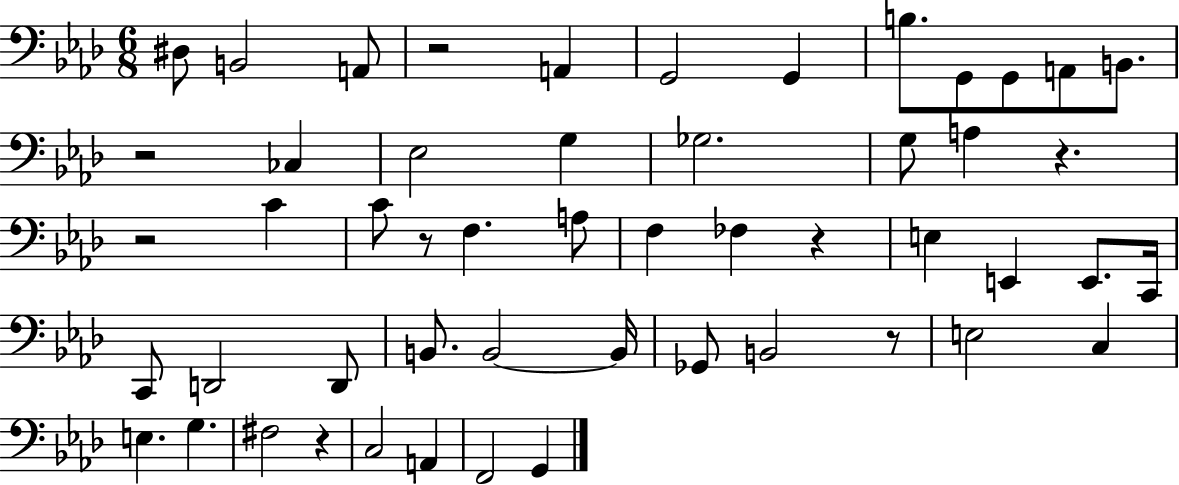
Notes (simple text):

D#3/e B2/h A2/e R/h A2/q G2/h G2/q B3/e. G2/e G2/e A2/e B2/e. R/h Cb3/q Eb3/h G3/q Gb3/h. G3/e A3/q R/q. R/h C4/q C4/e R/e F3/q. A3/e F3/q Fb3/q R/q E3/q E2/q E2/e. C2/s C2/e D2/h D2/e B2/e. B2/h B2/s Gb2/e B2/h R/e E3/h C3/q E3/q. G3/q. F#3/h R/q C3/h A2/q F2/h G2/q